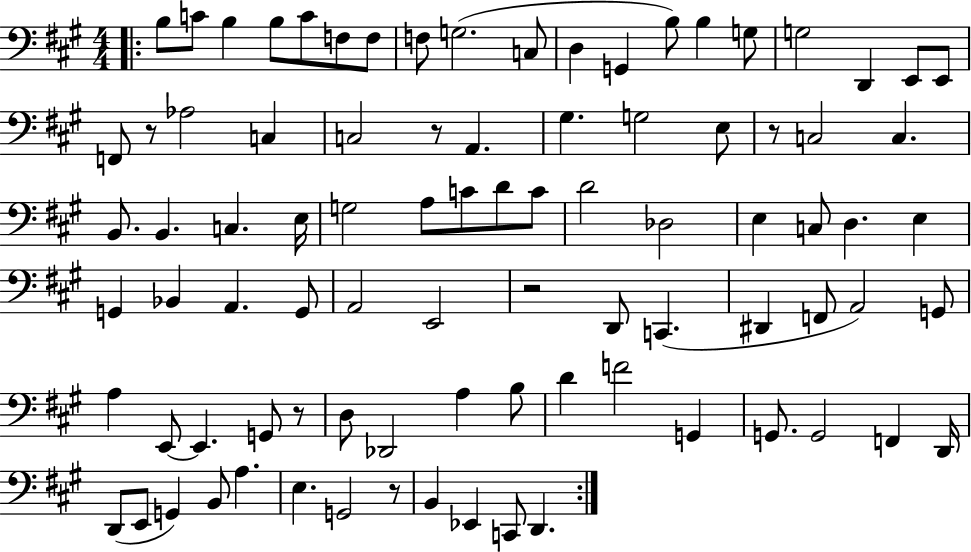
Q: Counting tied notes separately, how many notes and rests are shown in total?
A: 88